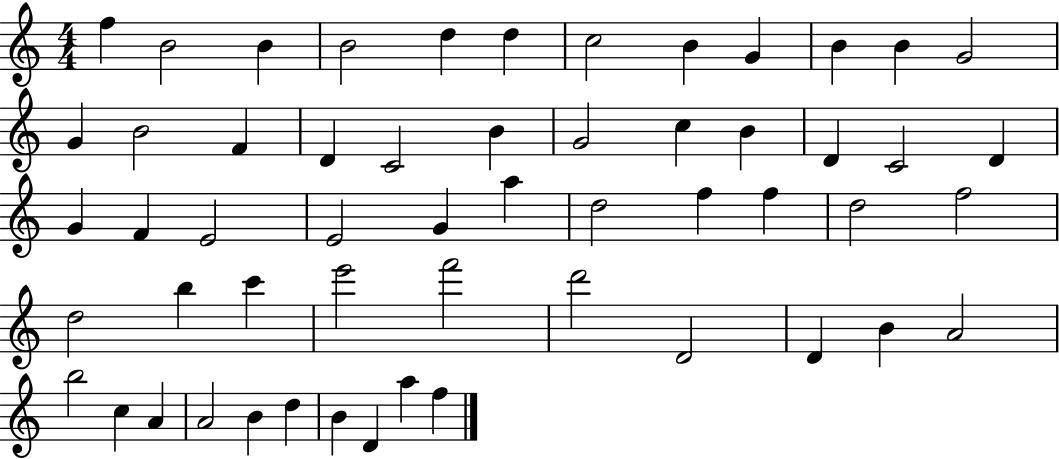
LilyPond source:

{
  \clef treble
  \numericTimeSignature
  \time 4/4
  \key c \major
  f''4 b'2 b'4 | b'2 d''4 d''4 | c''2 b'4 g'4 | b'4 b'4 g'2 | \break g'4 b'2 f'4 | d'4 c'2 b'4 | g'2 c''4 b'4 | d'4 c'2 d'4 | \break g'4 f'4 e'2 | e'2 g'4 a''4 | d''2 f''4 f''4 | d''2 f''2 | \break d''2 b''4 c'''4 | e'''2 f'''2 | d'''2 d'2 | d'4 b'4 a'2 | \break b''2 c''4 a'4 | a'2 b'4 d''4 | b'4 d'4 a''4 f''4 | \bar "|."
}